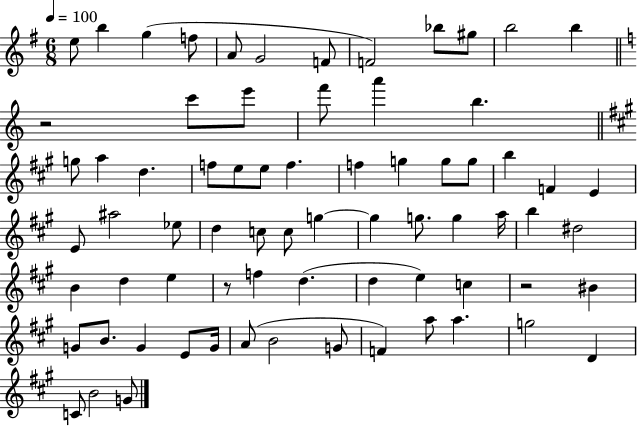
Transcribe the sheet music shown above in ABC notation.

X:1
T:
M:6/8
L:1/8
Q:1/4=100
K:G
e b2 (g2 =f | A G4 =F | =F4) _b ^g | b4 b2 ||
K:C
z4 c' e' | f' a'2 b3 ||
K:A
=g a2 d3 | =f e e =f3 | =f2 =g2 =g =g | b2 =F2 E2 |
E ^a4 _e | d2 =c =c =g2- | =g2 =g3/2 =g2 a/2 | b2 ^d4 |
B2 d2 e2 | z =f2 (d3 | d2 e2) =c2 | z4 ^B2 |
=G B3/2 =G2 E =G/2 | (A B4 =G | =F2) a a3 | =g4 D2 |
=C B4 =G |]